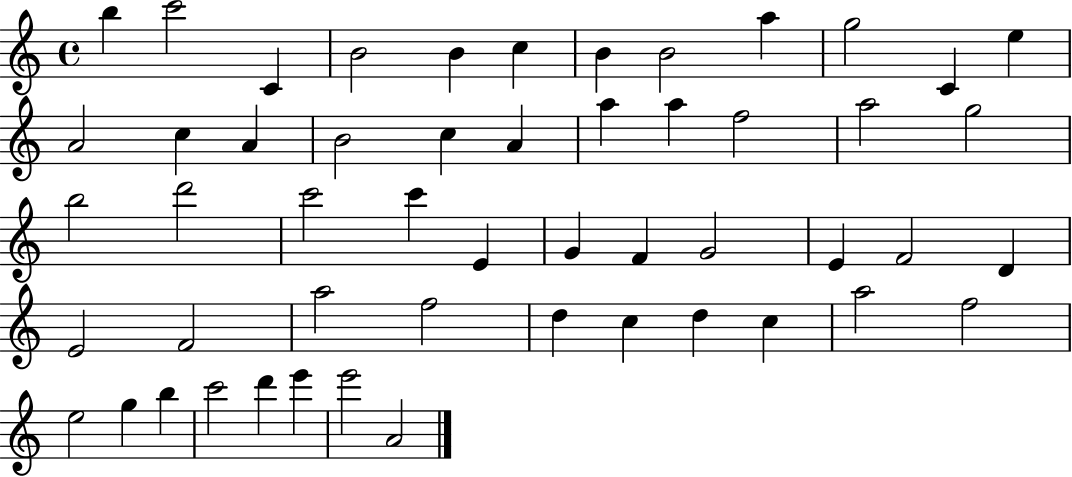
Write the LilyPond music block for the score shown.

{
  \clef treble
  \time 4/4
  \defaultTimeSignature
  \key c \major
  b''4 c'''2 c'4 | b'2 b'4 c''4 | b'4 b'2 a''4 | g''2 c'4 e''4 | \break a'2 c''4 a'4 | b'2 c''4 a'4 | a''4 a''4 f''2 | a''2 g''2 | \break b''2 d'''2 | c'''2 c'''4 e'4 | g'4 f'4 g'2 | e'4 f'2 d'4 | \break e'2 f'2 | a''2 f''2 | d''4 c''4 d''4 c''4 | a''2 f''2 | \break e''2 g''4 b''4 | c'''2 d'''4 e'''4 | e'''2 a'2 | \bar "|."
}